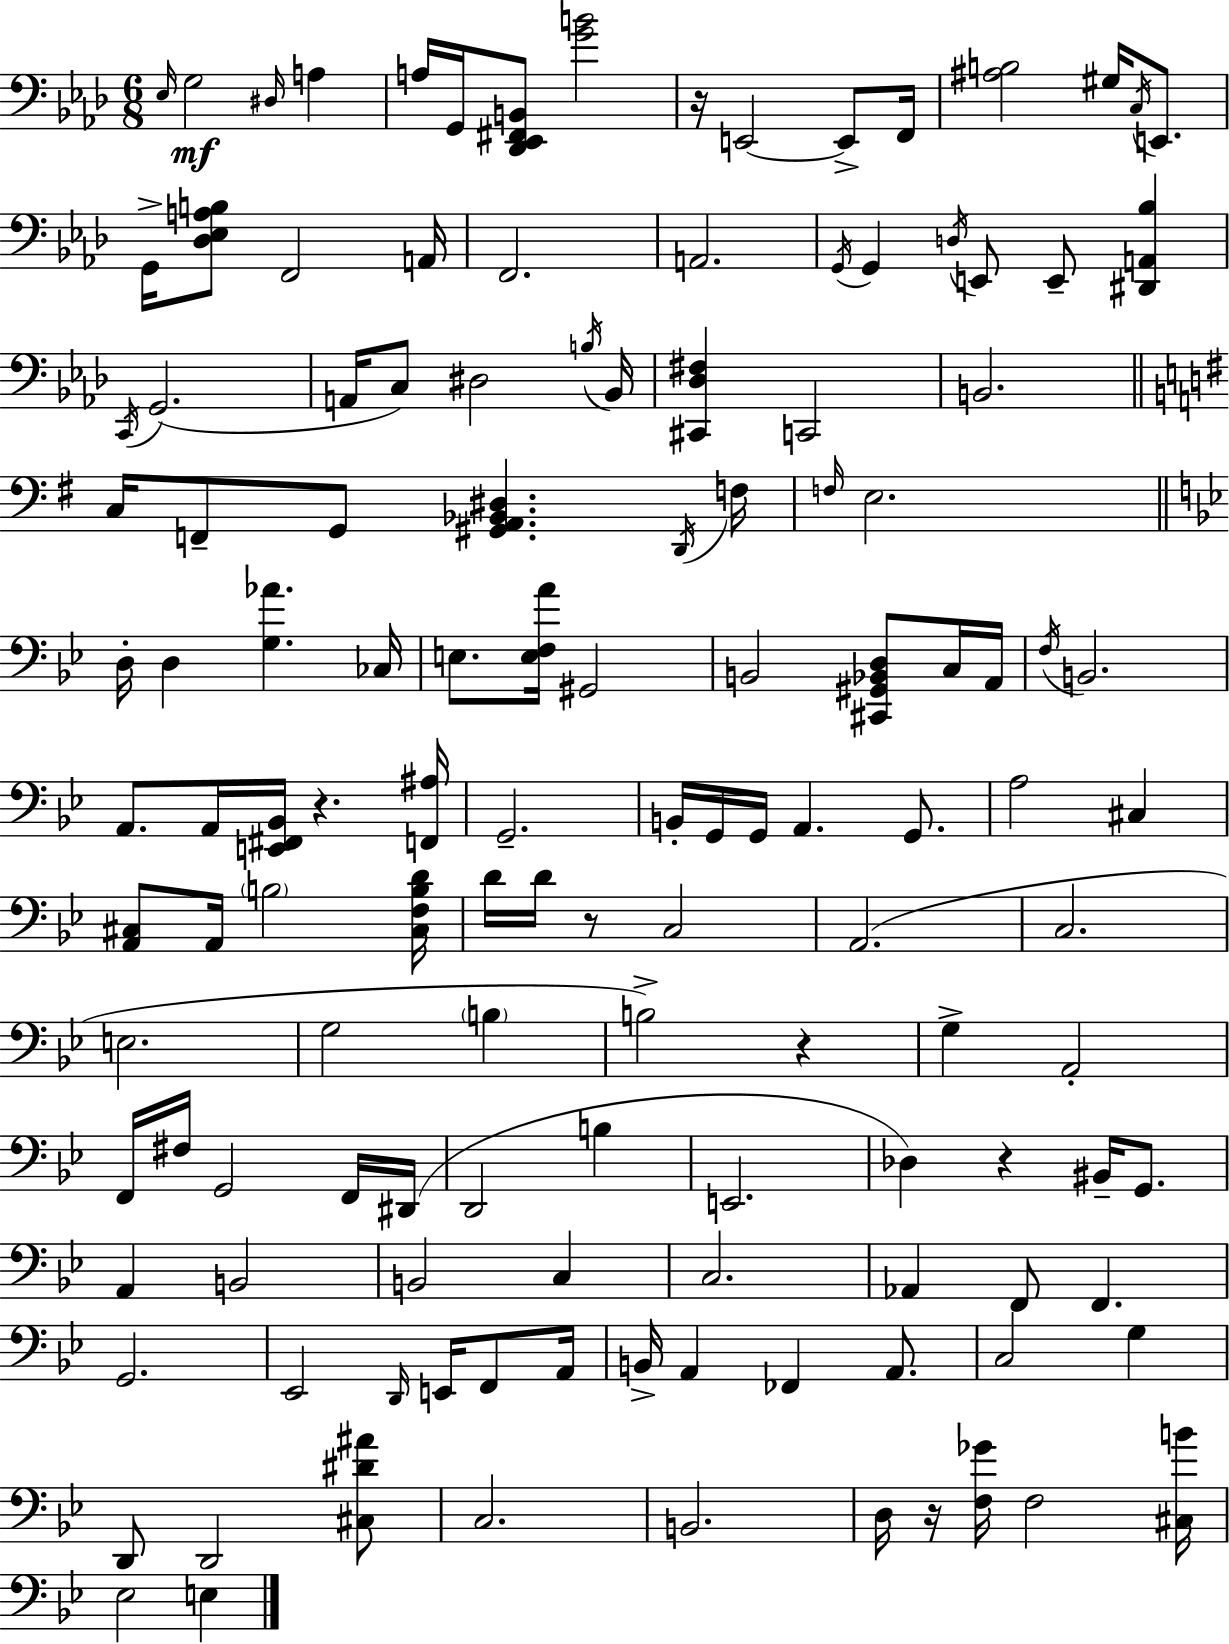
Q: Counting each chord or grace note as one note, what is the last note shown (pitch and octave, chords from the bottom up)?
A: E3